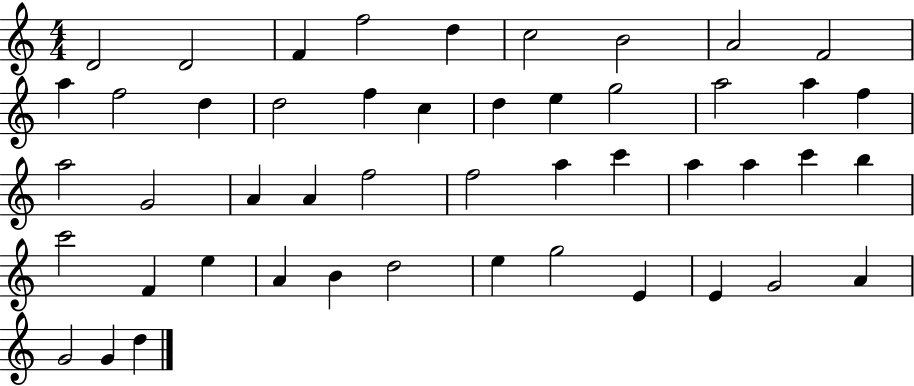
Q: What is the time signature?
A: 4/4